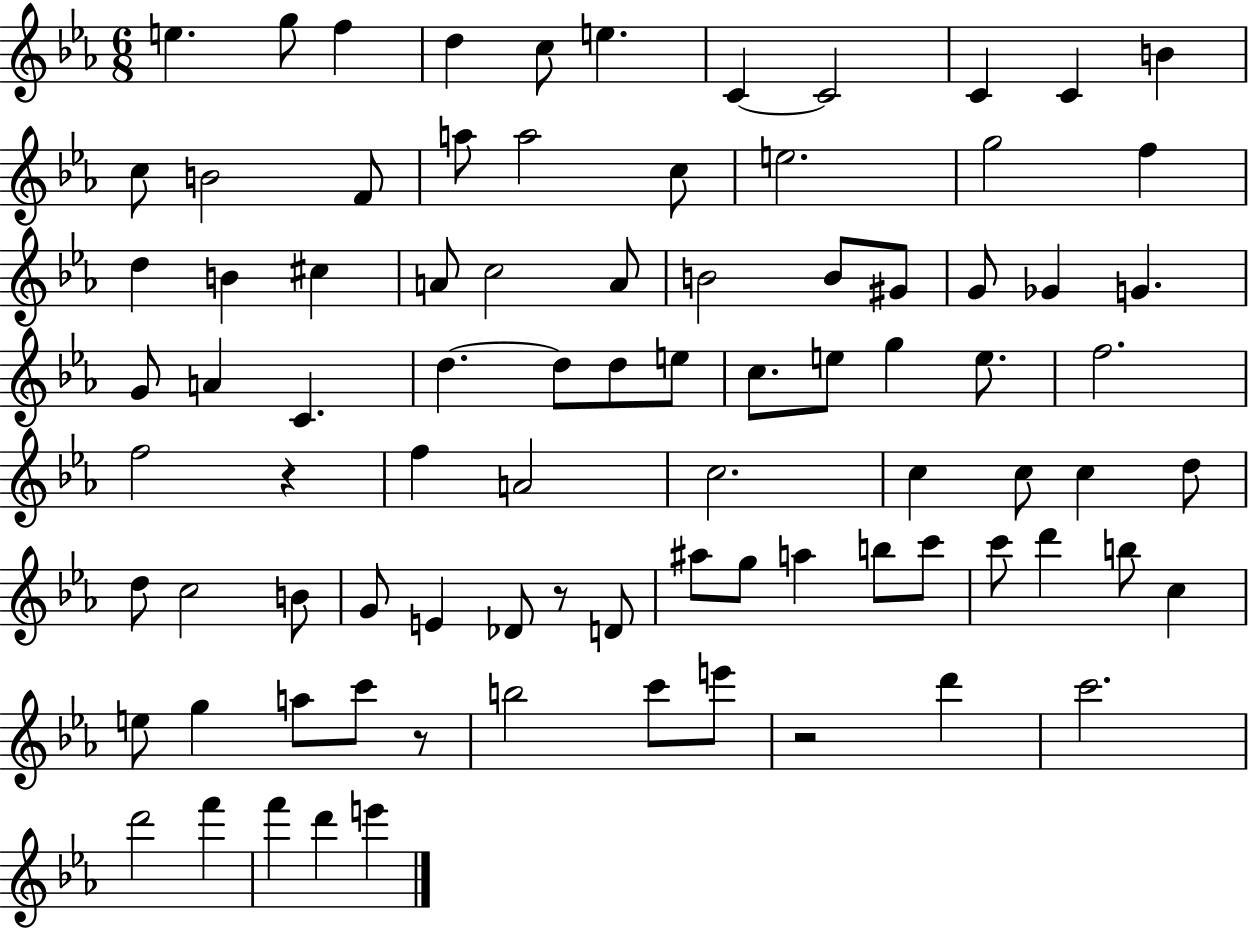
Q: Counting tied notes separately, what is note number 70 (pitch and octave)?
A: G5